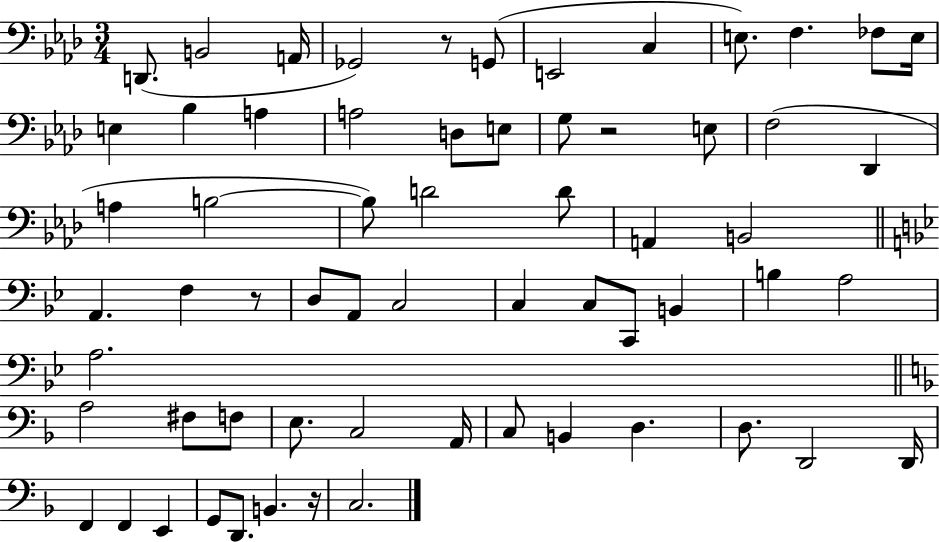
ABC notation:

X:1
T:
M:3/4
L:1/8
K:Ab clef=bass
(=D,,3/2 =B,,4 =A,,/2 | _G,,4) z (=G,, | =E,,4 C,2 | =E,3/2) F,3 _F, =E,/2 |
=E,2 B,2 =A,2 | =A,4 =D, =E, | G, z4 =E, | (F,4 D,,2 |
=A,2 =B,4- | =B,) =D4 =D | =A,,2 =B,,4 ||
K:Gm clef=bass
A,,3 F,2 z | D, A,, C,4 | C,2 C, C,, =B,,2 | =B,2 A,4 |
A,6 ||
K:F clef=bass
A,4 ^F, =F, | E,3/2 C,4 A,,/2 | C, =B,,2 D,3 | D,3/2 D,,4 D,,/2 |
F,,2 F,,2 E,,2 | G,, D,,3/2 =B,,3 z/2 | C,6 |]